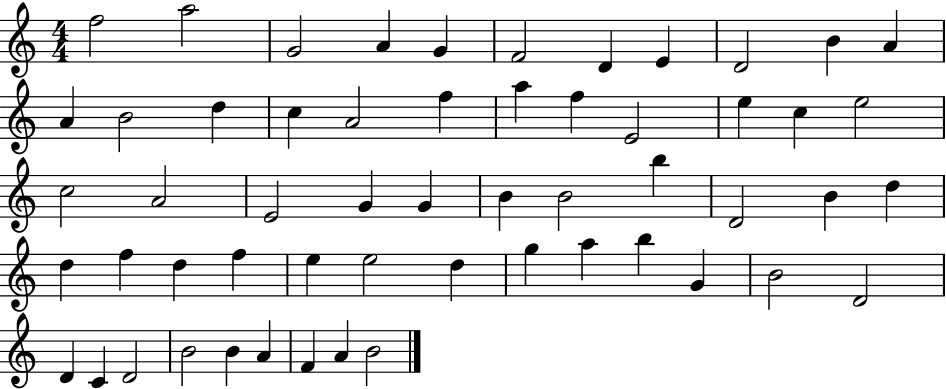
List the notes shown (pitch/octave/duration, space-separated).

F5/h A5/h G4/h A4/q G4/q F4/h D4/q E4/q D4/h B4/q A4/q A4/q B4/h D5/q C5/q A4/h F5/q A5/q F5/q E4/h E5/q C5/q E5/h C5/h A4/h E4/h G4/q G4/q B4/q B4/h B5/q D4/h B4/q D5/q D5/q F5/q D5/q F5/q E5/q E5/h D5/q G5/q A5/q B5/q G4/q B4/h D4/h D4/q C4/q D4/h B4/h B4/q A4/q F4/q A4/q B4/h